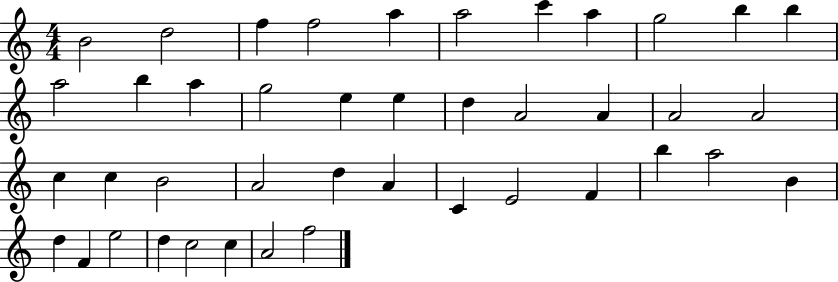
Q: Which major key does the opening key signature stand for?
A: C major